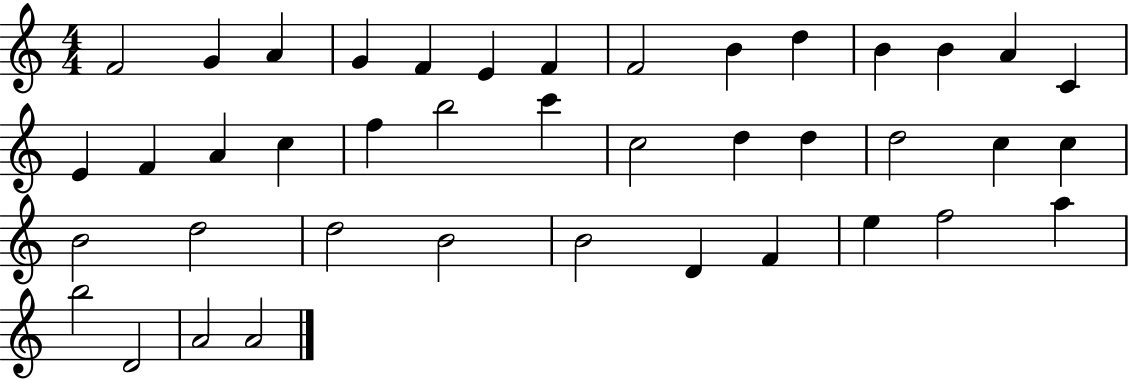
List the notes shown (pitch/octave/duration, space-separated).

F4/h G4/q A4/q G4/q F4/q E4/q F4/q F4/h B4/q D5/q B4/q B4/q A4/q C4/q E4/q F4/q A4/q C5/q F5/q B5/h C6/q C5/h D5/q D5/q D5/h C5/q C5/q B4/h D5/h D5/h B4/h B4/h D4/q F4/q E5/q F5/h A5/q B5/h D4/h A4/h A4/h